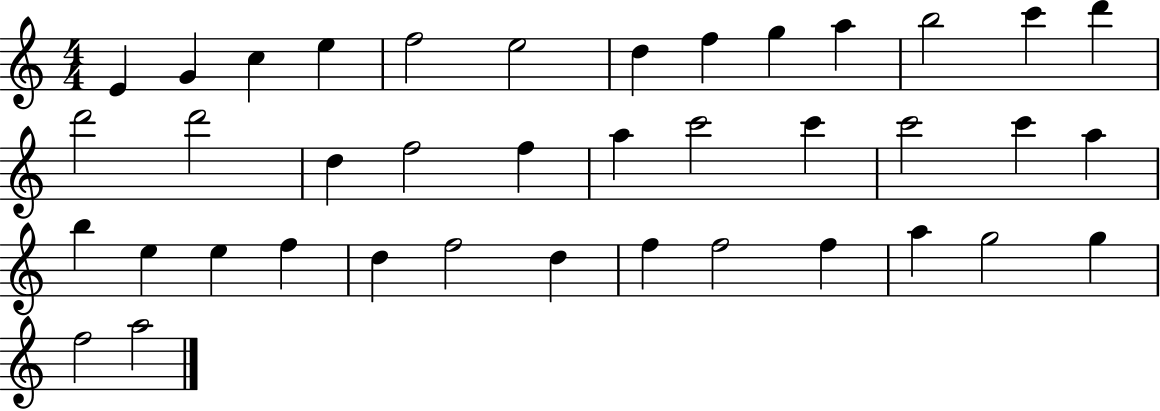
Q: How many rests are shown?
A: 0